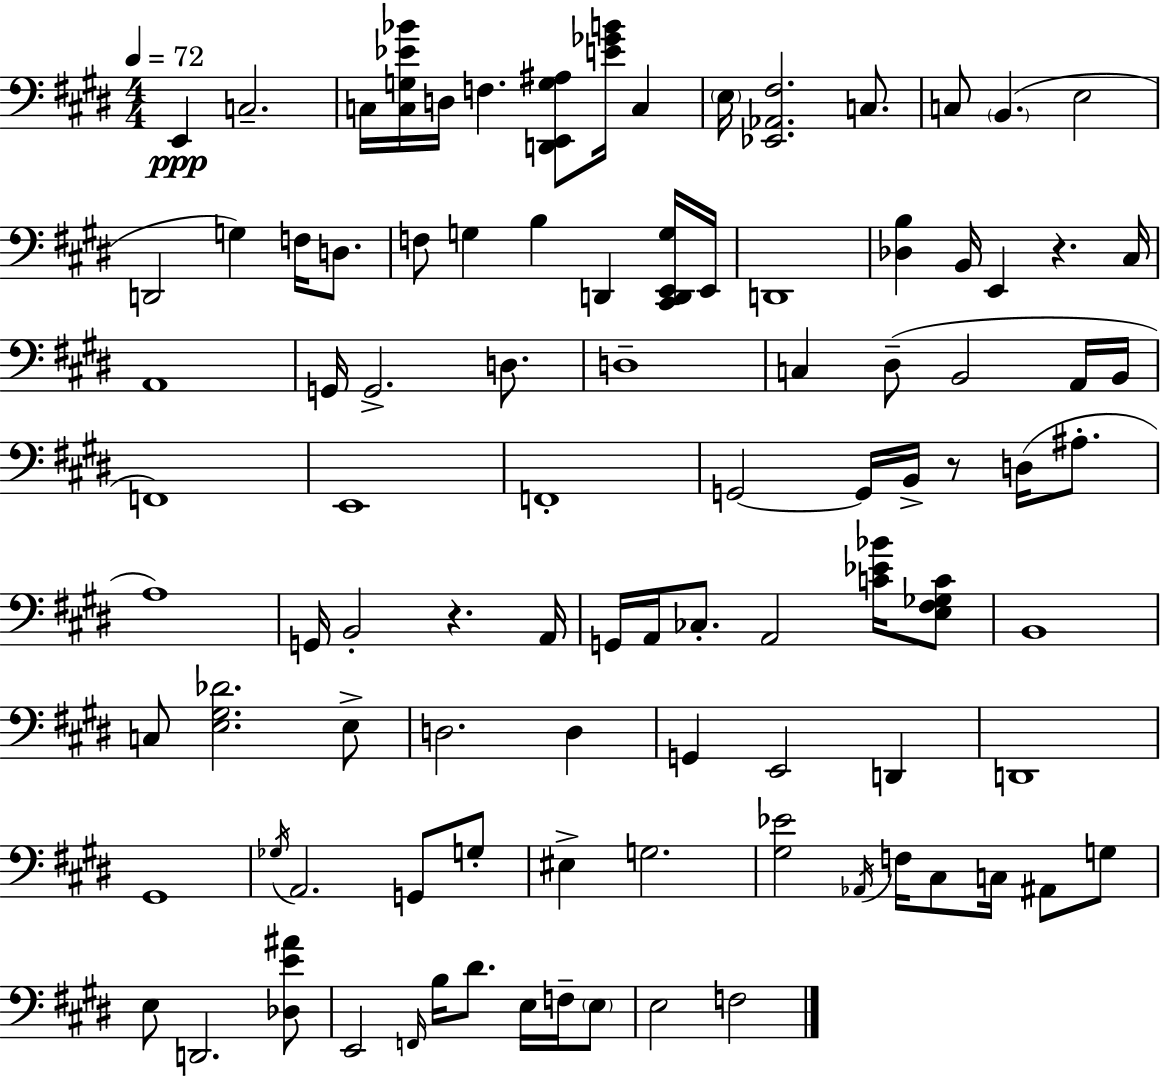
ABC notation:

X:1
T:
M:4/4
L:1/8
Q:1/4=72
K:E clef=bass
!ppp!E,,2 !tenuto!=C,6 | =C,/2 [=C,=G,_E_B]/2 =D,/2 =F,3 [=D,,=E,,=G,^A,] [=E_G=B]/2 =C,2 | E,/2 [_E,,_A,,F,]6 =C,3/2 | =C, (B,,3 E,4 |
=D,,4 =G,2) =F,/2 =D,3/2 | =F, =G,2 B,2 =D,,2 [C,,=D,,E,,=G,]/2 E,,/2 | =D,,8 | [_D,B,]2 B,,/2 E,,2 z3 C,/2 |
A,,8 | =G,,/2 !accent!=G,,6 =D,3/2 | !tenuto!=D,8 | =C,2 (!tenuto!D, B,,4 A,,/2 B,,/2 |
=F,,8) | E,,8 | .=F,,8 | =G,,4- =G,,/2 !accent!B,,/2 z (=D,/2 .^A,3/2 |
A,8) | =G,,/2 .B,,4 z3 A,,/2 | =G,,/2 A,,/2 ._C,3/2 A,,4 [=C_E_B]/2 [=E,F,_G,=C] | B,,8 |
=C, [E,G,_D]6 !accent!E, | =D,6 =D,2 | =G,,2 E,,4 =D,,2 | =D,,8 |
G,,8 | {/_G,/2} A,,6 =G,, .=G, | !accent!^E,2 =G,6 | [G,_E]4 {/_A,,/2} =F,/2 C, =C,/2 ^A,, =G, |
E, =D,,6 [_D,E^A] | E,,4 {=F,,/2} B,/2 D3/2 E,/2 !tenuto!=F,/2 E, | E,4 =F,4 |]